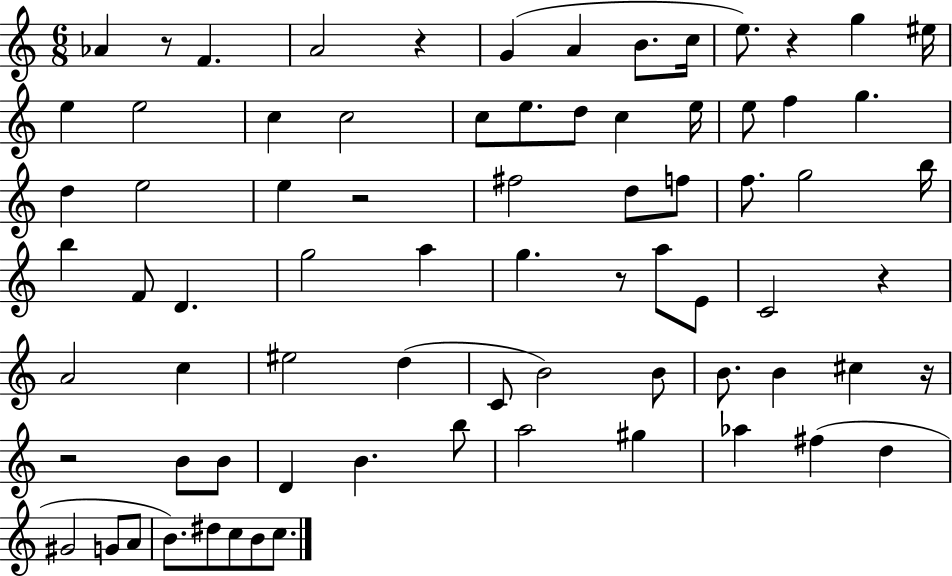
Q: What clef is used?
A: treble